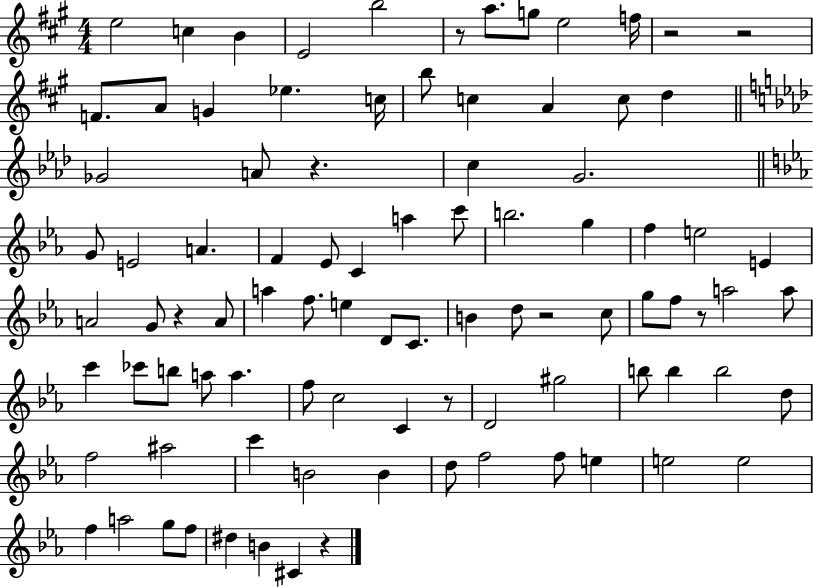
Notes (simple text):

E5/h C5/q B4/q E4/h B5/h R/e A5/e. G5/e E5/h F5/s R/h R/h F4/e. A4/e G4/q Eb5/q. C5/s B5/e C5/q A4/q C5/e D5/q Gb4/h A4/e R/q. C5/q G4/h. G4/e E4/h A4/q. F4/q Eb4/e C4/q A5/q C6/e B5/h. G5/q F5/q E5/h E4/q A4/h G4/e R/q A4/e A5/q F5/e. E5/q D4/e C4/e. B4/q D5/e R/h C5/e G5/e F5/e R/e A5/h A5/e C6/q Cb6/e B5/e A5/e A5/q. F5/e C5/h C4/q R/e D4/h G#5/h B5/e B5/q B5/h D5/e F5/h A#5/h C6/q B4/h B4/q D5/e F5/h F5/e E5/q E5/h E5/h F5/q A5/h G5/e F5/e D#5/q B4/q C#4/q R/q